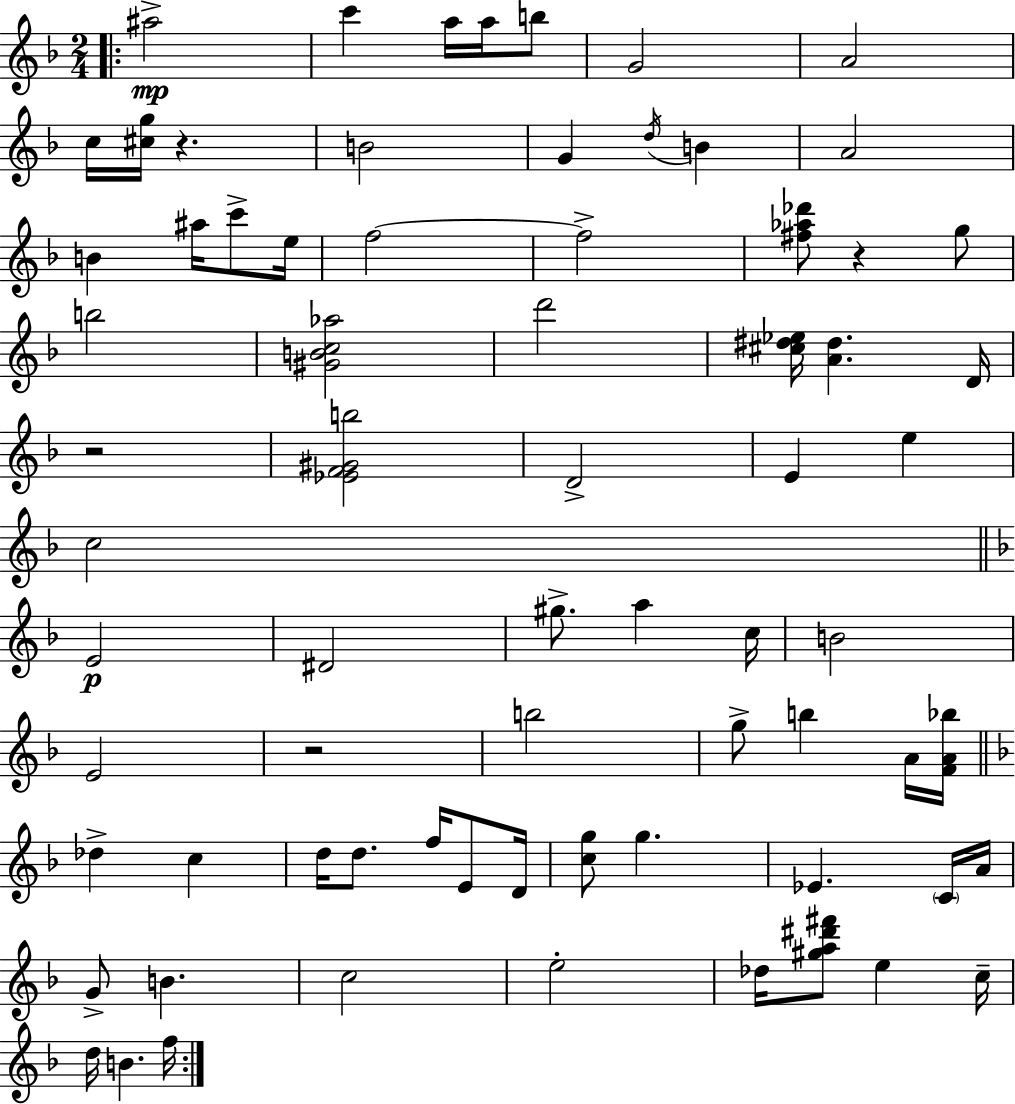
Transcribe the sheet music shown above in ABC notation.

X:1
T:
M:2/4
L:1/8
K:Dm
|: !mp!!accent!^a4 | c'2 a/2 a/2 =b | G4 | A4 |
c/2 [^cg]/2 z3 | =B4 | G2 {/d/2} =B2 | A4 |
=B2 ^a/2 !accent!c' e/2 | f4- | !accent!f4 | [^f_a_d'] z2 g |
=b4 | [^G=Bc_a]4 | d'4 | [^c^d_e]/2 [A^d]3 =D/2 |
z4 | [_EF^G=b]4 | !accent!D4 | E2 e2 |
c4 ||
K:Dm
!p!E4 | ^D4 | !accent!^g3/2 a2 c/2 | =B4 |
E4 | z4 | =b4 | !accent!g =b2 A/2 [FA_b]/2 ||
K:F
!accent!_d2 c2 | d/2 d3/2 f/2 E D/2 | [cg] g3 | _E3 C/2 A/2 |
!accent!G =B3 | c4 | .e4 | _d/2 [^ga^d'^f'] e2 !tenuto!c/2 |
d/2 =B3 f/2 :|